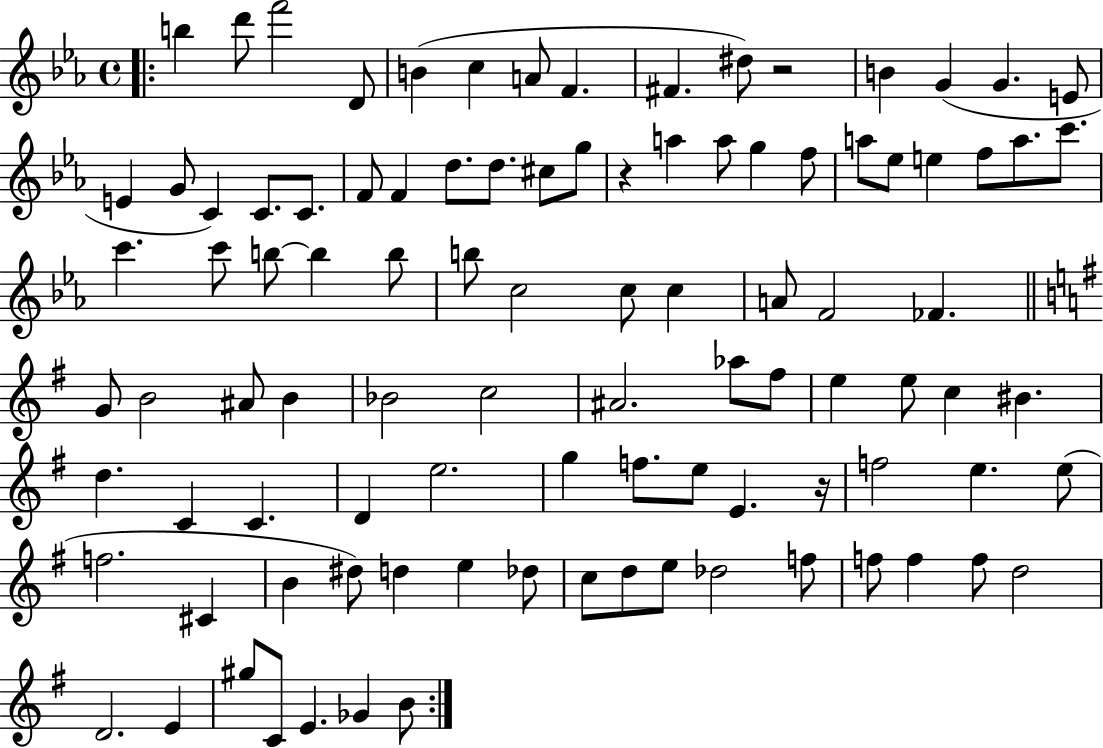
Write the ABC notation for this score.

X:1
T:
M:C
L:1/8
K:Eb
|: =b2 d' f'4 D | (=B2 c2 =A F3 | ^F3 ^d) z4 | =B2 (G2 G3 =E |
=E2 G C2) C3/2 C3/2 | F F2 d3/2 d3/2 ^c g | z2 =a2 =a g2 f | =a e =e2 f =a3/2 c'3/2 |
c'3 c' =b- =b2 =b | =b c4 c c2 | =A F4 _F3 ||
K:Em
G B4 ^A B2 | _B4 c4 | ^A6 _a f | e2 e c2 ^B3 |
d3 C2 C3 | D2 e6 | g2 =f3/2 e E3 z/2 | =f4 e3 (e |
=f6 ^C2 | B2 ^d) =d2 e2 _d | c d e _d4 =f | =f =f2 =f d4 |
D6 E2 | ^g C E3 _G2 B :|